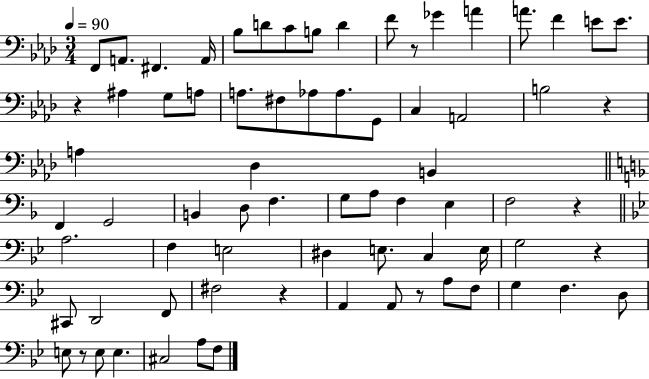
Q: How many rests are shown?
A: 8